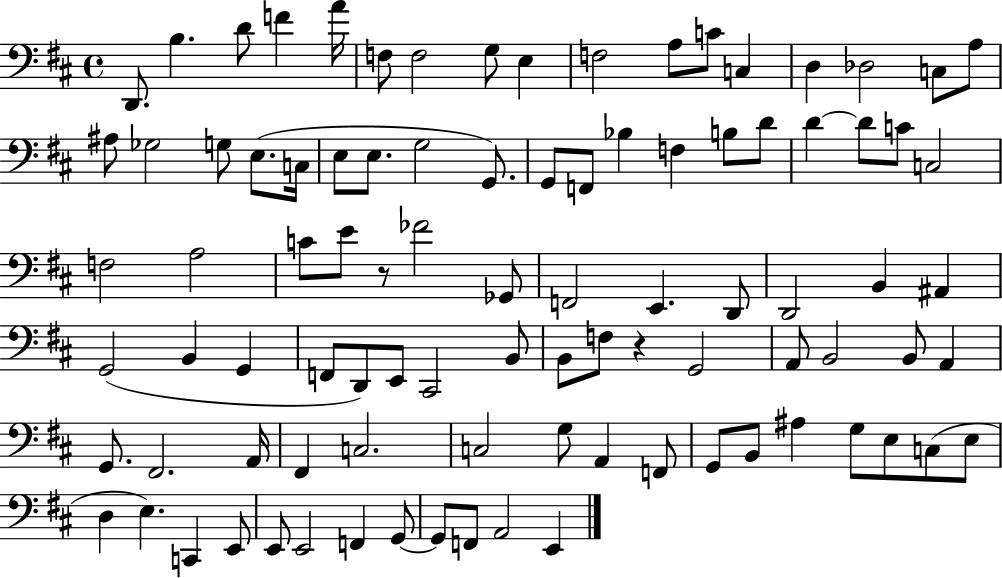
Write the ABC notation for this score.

X:1
T:
M:C
L:1/8
K:D clef=bass
D,,3/2 B,3 D =F2 A/2 | =F, =F,4 G, E,2 | =F,4 A, =C =C,2 | D,2 _D,4 =C, A, |
^A, _G,4 =G, (E,3/2 =C,/2 | E, E,3/2 G,4 G,,3/2) | G,, =F,, _B,2 =F,2 =B, D | D2- D =C =C,4 |
=F,4 A,4 | =C E z _F4 _G,, | =F,,4 E,,3 D,, | D,,4 B,,2 ^A,,2 |
(G,,4 B,,2 G,,2 | =F,, D,,) E,, C,,4 B,, | B,, =F, z2 G,,4 | A,, B,,4 B,, A,,2 |
G,,3/2 F,,6 A,,/2 | F,,2 =C,6 | =C,4 G, A,,2 =F,, | G,, B,, ^A,2 G, E, (=C, E, |
D,2 E,3) =C,,2 E,, | E,, E,,4 =F,,2 G,,- | G,, =F,, A,,4 E,,2 |]